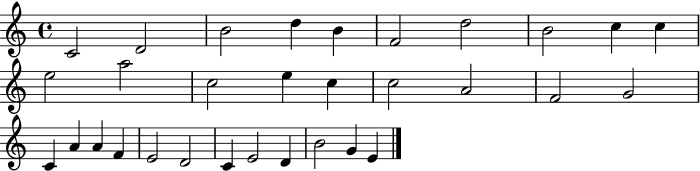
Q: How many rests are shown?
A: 0